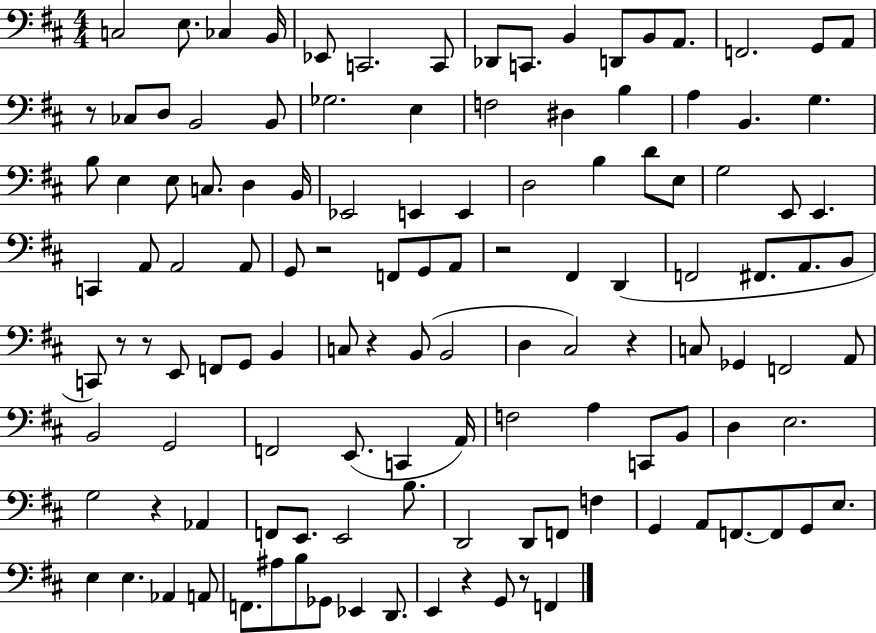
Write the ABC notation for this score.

X:1
T:
M:4/4
L:1/8
K:D clef=bass
=C,4 E,3/2 _C,2 B,,/2 | _E,, =C,,6 =C,, | _D,, =C,,3/2 B,,2 =D,, B,, A,,3/2 | =F,,6 G,, A,, |
z _C, D, B,,4 B,, | _G,6 E,2 | =F,4 ^D,2 B,2 | A,2 B,,3 G,3 |
B, E,2 E, =C,3/2 D,2 B,,/2 | _E,,4 =E,,2 =E,,2 | D,4 B,2 D E, | G,4 E,, E,,3 |
=C,,2 A,, A,,4 A,, | G,, z4 =F,, G,, A,, | z4 F,,2 (D,,2 | =F,,4 ^F,,3/2 A,,3/2 B,, |
=C,,) z z E,, =F,, G,, B,,2 | =C, z2 (B,, B,,4 | D,2 C,4) z2 | =C, _G,,2 =F,,4 A,, |
B,,4 G,,4 | =F,,4 (E,,3/2 =C,,2 A,,/2) | =F,4 A,2 =C,, B,, | D,2 E,6 |
G,4 z2 _A,,2 | =F,, E,,3/2 E,,4 B,3/2 | D,,4 D,, =F,, =F,2 | G,,2 A,, =F,,3/2- =F,, G,, E,3/2 |
E,2 E,3 _A,,2 =A,, | =F,,3/2 ^A, B, _G,, _E,,2 D,,3/2 | E,,2 z2 G,, z =F,,2 |]